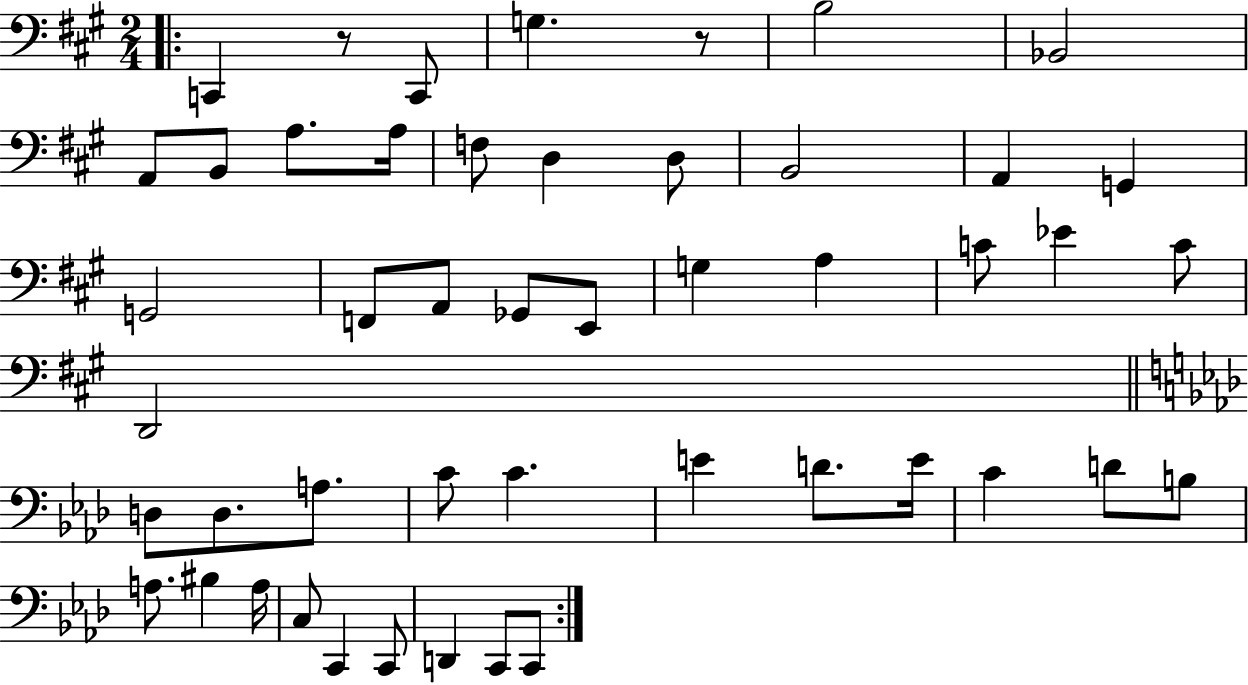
X:1
T:
M:2/4
L:1/8
K:A clef=bass
|: =C,,2 z =C,, | =G,3 z | B,4 | _B,,4 |
A,, B,, A,3/2 A,/2 | =F, D,2 D, | B,,4 | A,,2 =G,,2 |
=G,,4 | =F,, A,, _G,, E,, | =G,2 A,2 | =C _E2 =C |
D,,4 ||
K:Fm clef=bass
=D, =D,3/2 =A,3/2 | C C3 | =E2 =D3/2 =E/2 | C2 =D =B, |
=A,3/2 ^B,2 =A,/2 | C, C,,2 C,, | =D,,2 C,, C,, :|